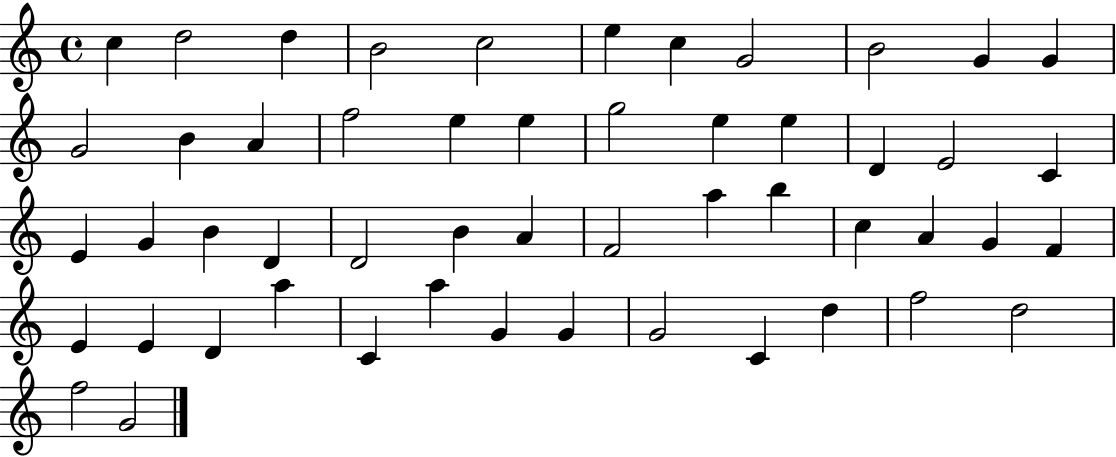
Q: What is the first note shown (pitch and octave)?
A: C5